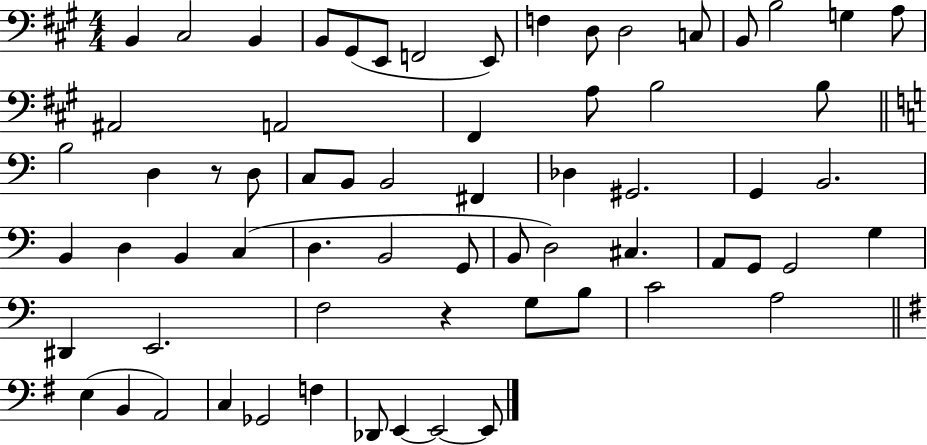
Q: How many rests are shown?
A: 2